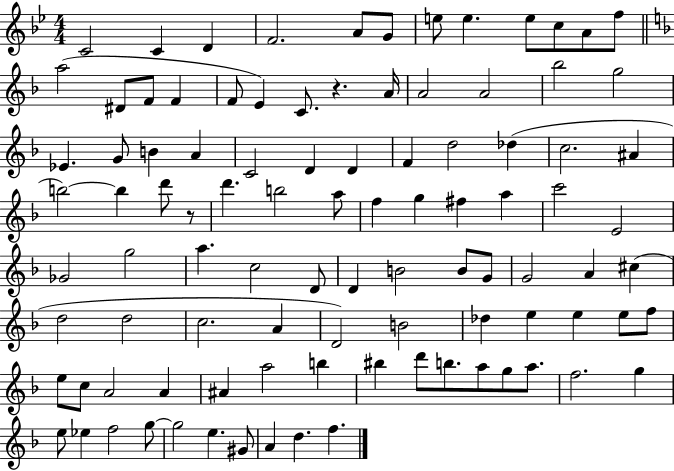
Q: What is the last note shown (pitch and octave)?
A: F5